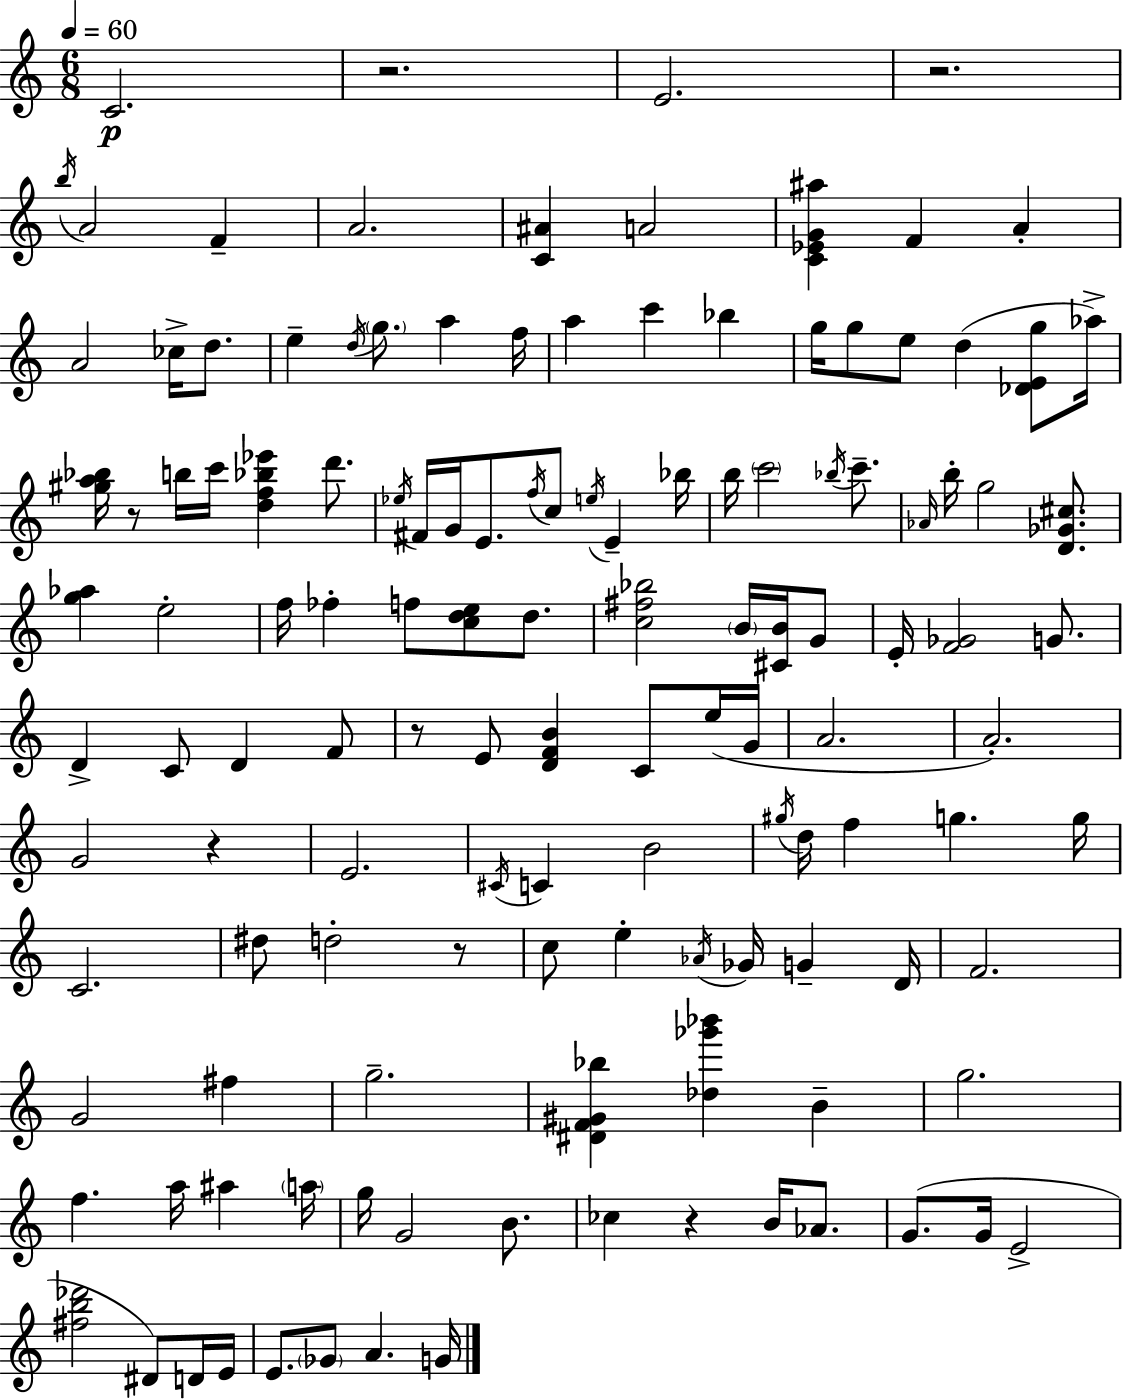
{
  \clef treble
  \numericTimeSignature
  \time 6/8
  \key a \minor
  \tempo 4 = 60
  c'2.\p | r2. | e'2. | r2. | \break \acciaccatura { b''16 } a'2 f'4-- | a'2. | <c' ais'>4 a'2 | <c' ees' g' ais''>4 f'4 a'4-. | \break a'2 ces''16-> d''8. | e''4-- \acciaccatura { d''16 } \parenthesize g''8. a''4 f''16 | a''4 c'''4 bes''4 | g''16 g''8 e''8 d''4( <des' e' g''>8 aes''16->) | \break <gis'' a'' bes''>16 r8 b''16 c'''16 <d'' f'' bes'' ees'''>4 d'''8. | \acciaccatura { ees''16 } fis'16 g'16 e'8. \acciaccatura { f''16 } c''8 \acciaccatura { e''16 } e'4-- bes''16 | b''16 \parenthesize c'''2 \acciaccatura { bes''16 } c'''8.-- | \grace { aes'16 } b''16-. g''2 <d' ges' cis''>8. | \break <g'' aes''>4 e''2-. | f''16 fes''4-. f''8 <c'' d'' e''>8 d''8. | <c'' fis'' bes''>2 \parenthesize b'16 <cis' b'>16 g'8 | e'16-. <f' ges'>2 g'8. | \break d'4-> c'8 d'4 f'8 | r8 e'8 <d' f' b'>4 c'8 e''16( g'16 | a'2. | a'2.-.) | \break g'2 r4 | e'2. | \acciaccatura { cis'16 } c'4 b'2 | \acciaccatura { gis''16 } d''16 f''4 g''4. g''16 | \break c'2. | dis''8 d''2-. r8 | c''8 e''4-. \acciaccatura { aes'16 } ges'16 g'4-- d'16 | f'2. | \break g'2 fis''4 | g''2.-- | <dis' f' gis' bes''>4 <des'' ges''' bes'''>4 b'4-- | g''2. | \break f''4. a''16 ais''4 \parenthesize a''16 | g''16 g'2 b'8. | ces''4 r4 b'16 aes'8. | g'8.( g'16 e'2-> | \break <fis'' b'' des'''>2 dis'8) d'16 e'16 | e'8. \parenthesize ges'8 a'4. g'16 | \bar "|."
}